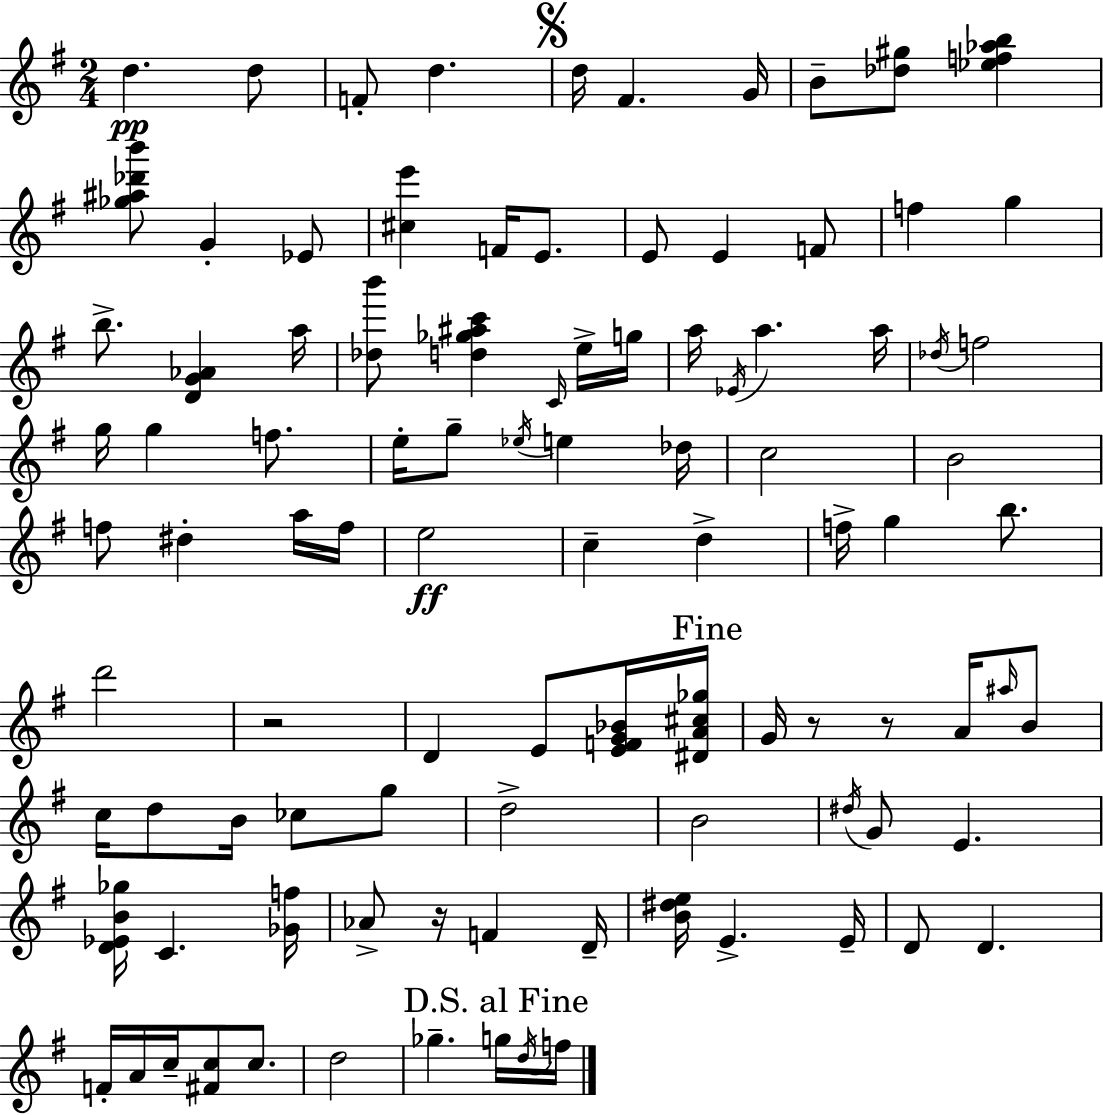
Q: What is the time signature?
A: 2/4